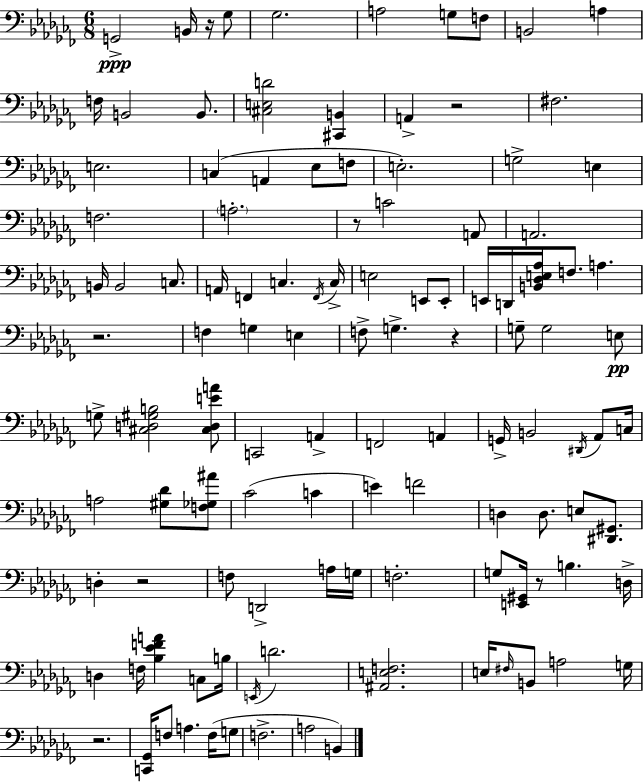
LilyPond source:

{
  \clef bass
  \numericTimeSignature
  \time 6/8
  \key aes \minor
  g,2->\ppp b,16 r16 ges8 | ges2. | a2 g8 f8 | b,2 a4 | \break f16 b,2 b,8. | <cis e d'>2 <cis, b,>4 | a,4-> r2 | fis2. | \break e2. | c4( a,4 ees8 f8 | e2.-.) | g2-> e4 | \break f2. | \parenthesize a2.-. | r8 c'2 a,8 | a,2. | \break b,16 b,2 c8. | a,16 f,4 c4. \acciaccatura { f,16 } c16-> | e2 e,8 e,8-. | e,16 d,16 <b, des e aes>16 f8. a4. | \break r2. | f4 g4 e4 | f8-> g4.-> r4 | g8-- g2 e8\pp | \break g8-> <cis d gis b>2 <cis d e' a'>8 | c,2 a,4-> | f,2 a,4 | g,16-> b,2 \acciaccatura { dis,16 } aes,8 c16 | \break a2 <gis des'>8 <f ges ais'>8 | ces'2( c'4 | e'4) f'2 | d4 d8. e8 <dis, gis,>8. | \break d4-. r2 | f8 d,2-> a16 g16 | f2.-. | g8 <e, gis,>16 r8 b4. d16-> | \break d4 f16 <bes ees' f' a'>4 c8 b16 | \acciaccatura { e,16 } d'2. | <ais, e f>2. | e16 \grace { fis16 } b,8 a2 g16 | \break r2. | <c, ges,>16 f8 a4. f16( g8 | f2.-> | a2 b,4) | \break \bar "|."
}